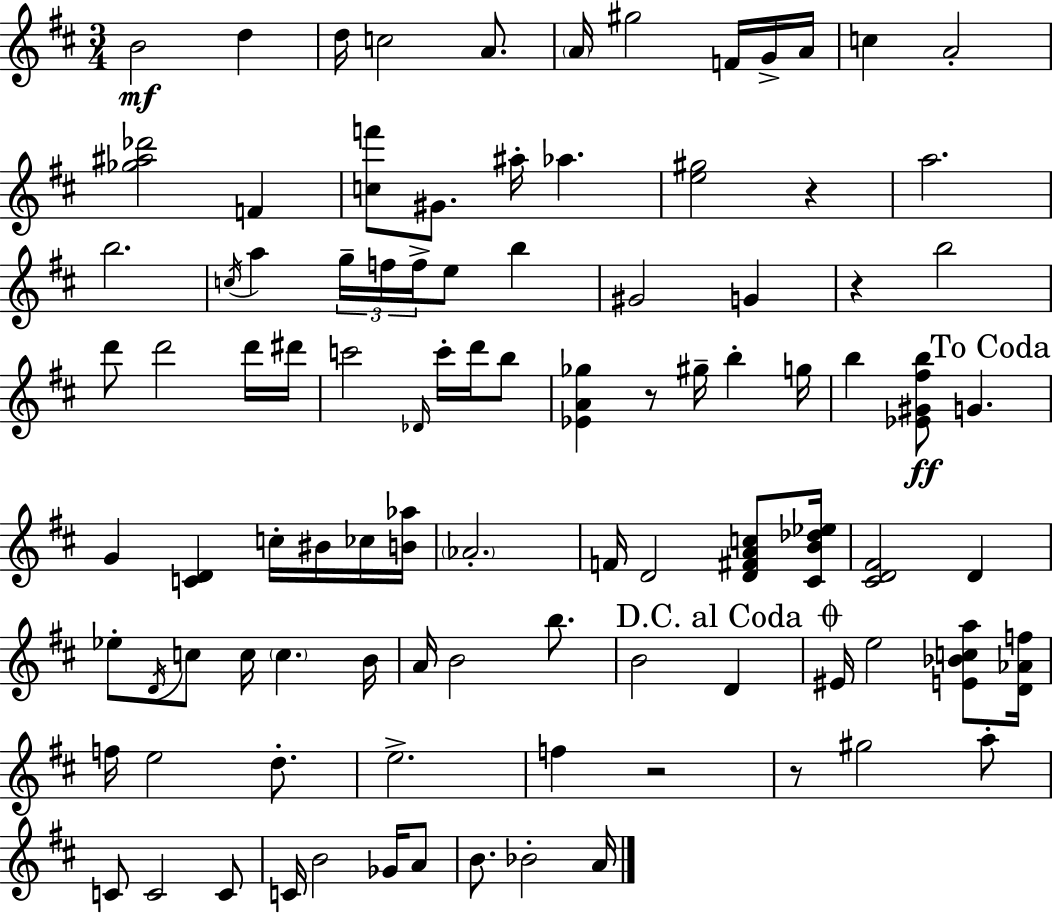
B4/h D5/q D5/s C5/h A4/e. A4/s G#5/h F4/s G4/s A4/s C5/q A4/h [Gb5,A#5,Db6]/h F4/q [C5,F6]/e G#4/e. A#5/s Ab5/q. [E5,G#5]/h R/q A5/h. B5/h. {C5/s} A5/q 3(G5/s F5/s F5/s) E5/e B5/q G#4/h G4/q R/q B5/h D6/e D6/h D6/s D#6/s C6/h {Db4/s} C6/s D6/s B5/e [Eb4,A4,Gb5]/q R/e G#5/s B5/q G5/s B5/q [Eb4,G#4,F#5,B5]/e G4/q. G4/q [C4,D4]/q C5/s B#4/s Cb5/s [B4,Ab5]/s Ab4/h. F4/s D4/h [D4,F#4,A4,C5]/e [C#4,B4,Db5,Eb5]/s [C#4,D4,F#4]/h D4/q Eb5/e {D4/s} C5/e C5/s C5/q. B4/s A4/s B4/h B5/e. B4/h D4/q E#4/s E5/h [E4,Bb4,C5,A5]/e [D4,Ab4,F5]/s F5/s E5/h D5/e. E5/h. F5/q R/h R/e G#5/h A5/e C4/e C4/h C4/e C4/s B4/h Gb4/s A4/e B4/e. Bb4/h A4/s